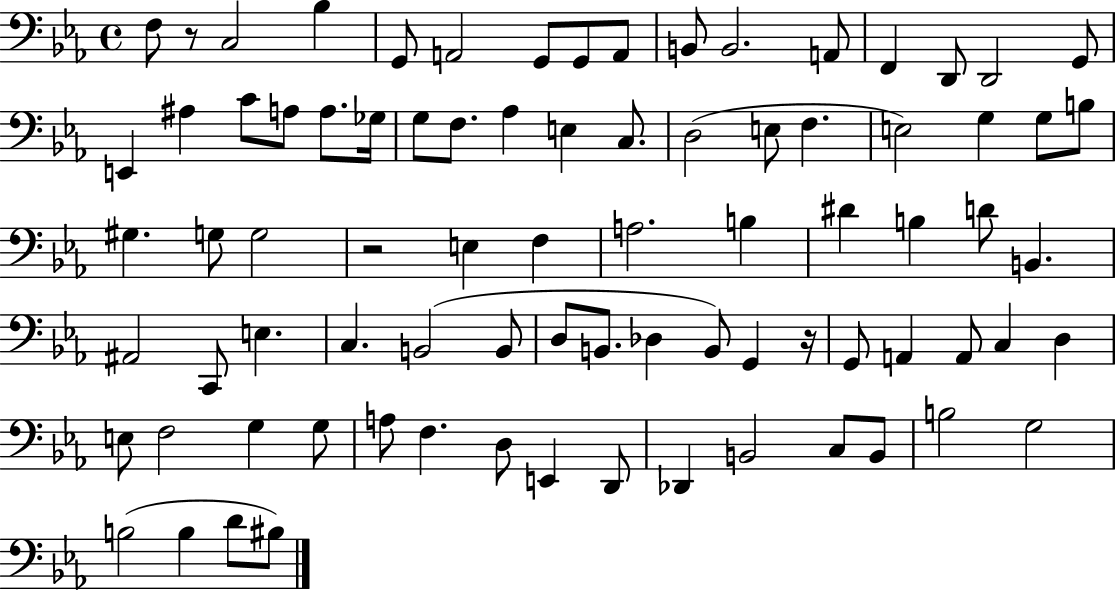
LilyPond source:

{
  \clef bass
  \time 4/4
  \defaultTimeSignature
  \key ees \major
  f8 r8 c2 bes4 | g,8 a,2 g,8 g,8 a,8 | b,8 b,2. a,8 | f,4 d,8 d,2 g,8 | \break e,4 ais4 c'8 a8 a8. ges16 | g8 f8. aes4 e4 c8. | d2( e8 f4. | e2) g4 g8 b8 | \break gis4. g8 g2 | r2 e4 f4 | a2. b4 | dis'4 b4 d'8 b,4. | \break ais,2 c,8 e4. | c4. b,2( b,8 | d8 b,8. des4 b,8) g,4 r16 | g,8 a,4 a,8 c4 d4 | \break e8 f2 g4 g8 | a8 f4. d8 e,4 d,8 | des,4 b,2 c8 b,8 | b2 g2 | \break b2( b4 d'8 bis8) | \bar "|."
}